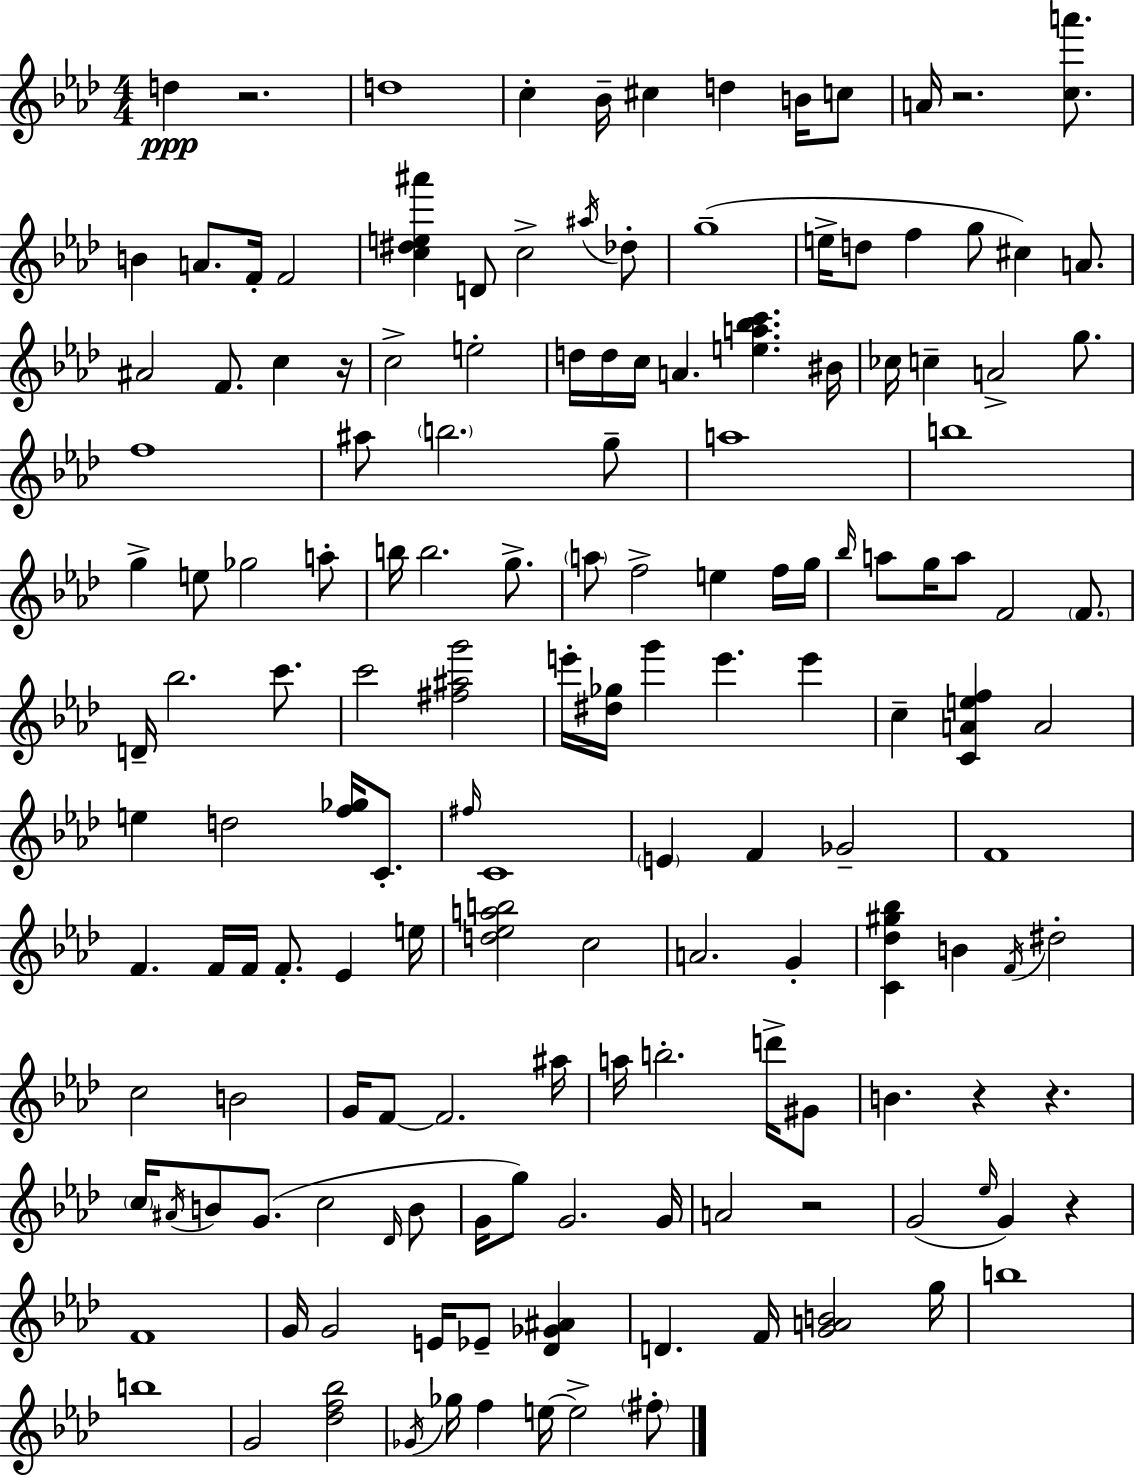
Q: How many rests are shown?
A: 7